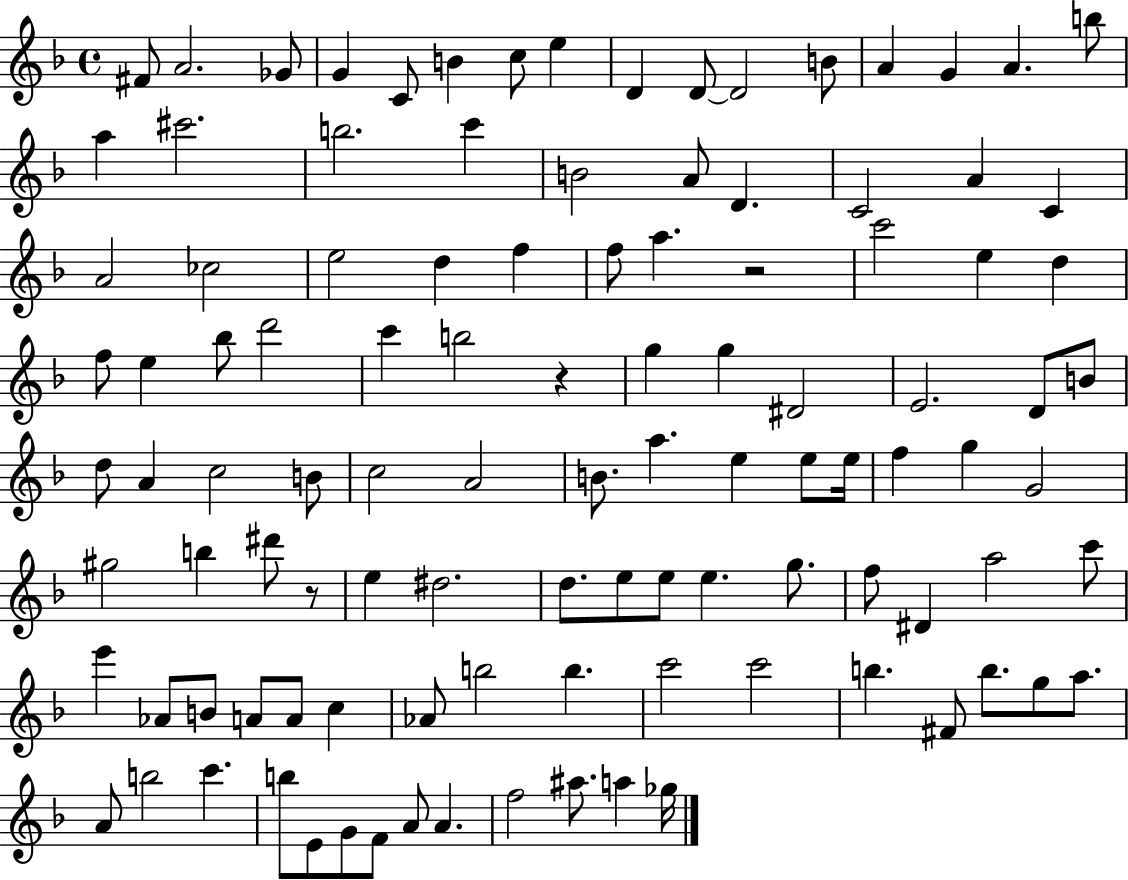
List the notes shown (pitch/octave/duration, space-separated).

F#4/e A4/h. Gb4/e G4/q C4/e B4/q C5/e E5/q D4/q D4/e D4/h B4/e A4/q G4/q A4/q. B5/e A5/q C#6/h. B5/h. C6/q B4/h A4/e D4/q. C4/h A4/q C4/q A4/h Cb5/h E5/h D5/q F5/q F5/e A5/q. R/h C6/h E5/q D5/q F5/e E5/q Bb5/e D6/h C6/q B5/h R/q G5/q G5/q D#4/h E4/h. D4/e B4/e D5/e A4/q C5/h B4/e C5/h A4/h B4/e. A5/q. E5/q E5/e E5/s F5/q G5/q G4/h G#5/h B5/q D#6/e R/e E5/q D#5/h. D5/e. E5/e E5/e E5/q. G5/e. F5/e D#4/q A5/h C6/e E6/q Ab4/e B4/e A4/e A4/e C5/q Ab4/e B5/h B5/q. C6/h C6/h B5/q. F#4/e B5/e. G5/e A5/e. A4/e B5/h C6/q. B5/e E4/e G4/e F4/e A4/e A4/q. F5/h A#5/e. A5/q Gb5/s